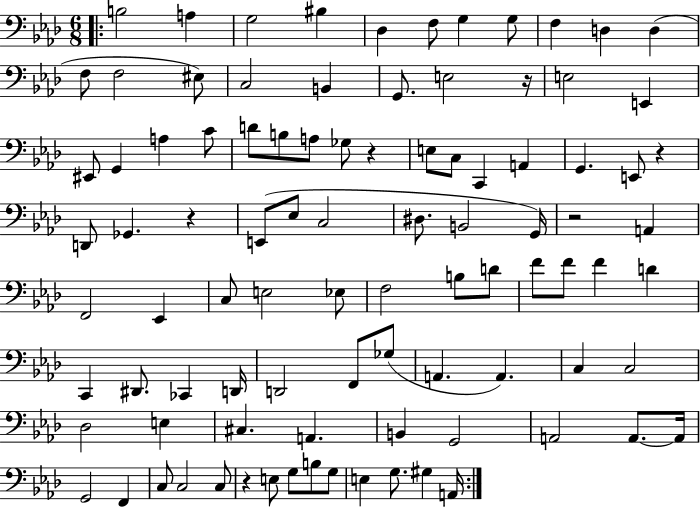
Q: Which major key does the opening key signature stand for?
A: Ab major